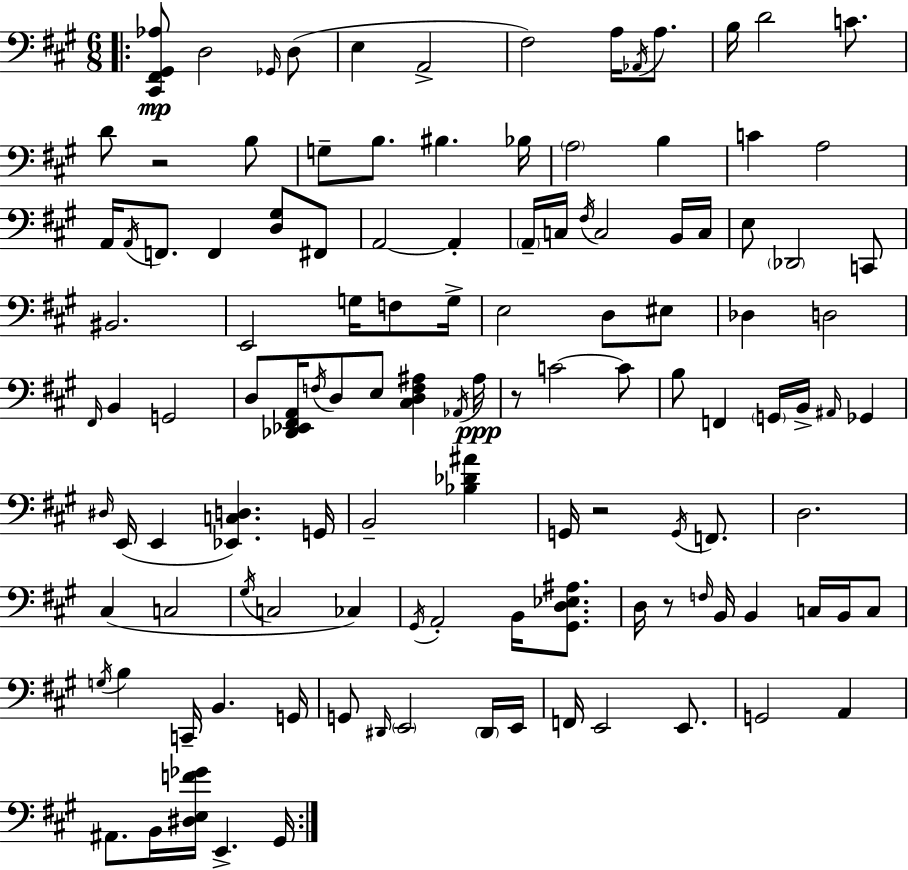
[C#2,F#2,G#2,Ab3]/e D3/h {Gb2/s} D3/e E3/q A2/h F#3/h A3/s {Ab2/s} A3/e. B3/s D4/h C4/e. D4/e R/h B3/e G3/e B3/e. B#3/q. Bb3/s A3/h B3/q C4/q A3/h A2/s {A2/s} F2/e. F2/q [D3,G#3]/e F#2/e A2/h A2/q A2/s C3/s {F#3/s} C3/h B2/s C3/s E3/e Db2/h C2/e B#2/h. E2/h G3/s F3/e G3/s E3/h D3/e E#3/e Db3/q D3/h {F#2/s} B2/q G2/h D3/e [Db2,Eb2,F#2,A2]/s {F3/s} D3/e E3/e [C#3,D3,F3,A#3]/q {Ab2/s} A#3/s R/e C4/h C4/e B3/e F2/q G2/s B2/s {A#2/s} Gb2/q {D#3/s} E2/s E2/q [Eb2,C3,D3]/q. G2/s B2/h [Bb3,Db4,A#4]/q G2/s R/h {G2/s} F2/e. D3/h. C#3/q C3/h {G#3/s} C3/h Cb3/q {G#2/s} A2/h B2/s [G#2,D3,Eb3,A#3]/e. D3/s R/e {F3/s} B2/s B2/q C3/s B2/s C3/e {G3/s} B3/q C2/s B2/q. G2/s G2/e {D#2/s} E2/h D#2/s E2/s F2/s E2/h E2/e. G2/h A2/q A#2/e. B2/s [D#3,E3,F4,Gb4]/s E2/q. G#2/s